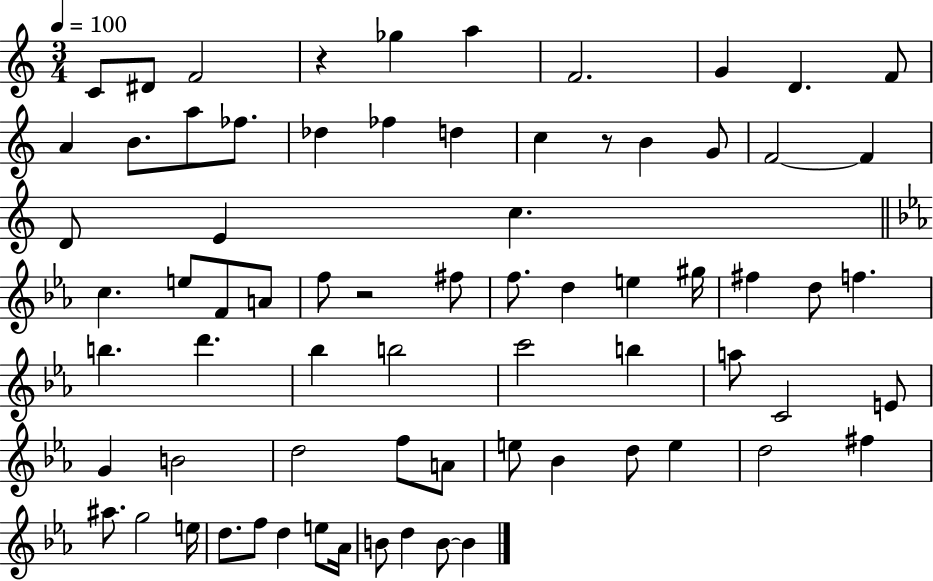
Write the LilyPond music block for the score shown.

{
  \clef treble
  \numericTimeSignature
  \time 3/4
  \key c \major
  \tempo 4 = 100
  c'8 dis'8 f'2 | r4 ges''4 a''4 | f'2. | g'4 d'4. f'8 | \break a'4 b'8. a''8 fes''8. | des''4 fes''4 d''4 | c''4 r8 b'4 g'8 | f'2~ f'4 | \break d'8 e'4 c''4. | \bar "||" \break \key c \minor c''4. e''8 f'8 a'8 | f''8 r2 fis''8 | f''8. d''4 e''4 gis''16 | fis''4 d''8 f''4. | \break b''4. d'''4. | bes''4 b''2 | c'''2 b''4 | a''8 c'2 e'8 | \break g'4 b'2 | d''2 f''8 a'8 | e''8 bes'4 d''8 e''4 | d''2 fis''4 | \break ais''8. g''2 e''16 | d''8. f''8 d''4 e''8 aes'16 | b'8 d''4 b'8~ b'4 | \bar "|."
}